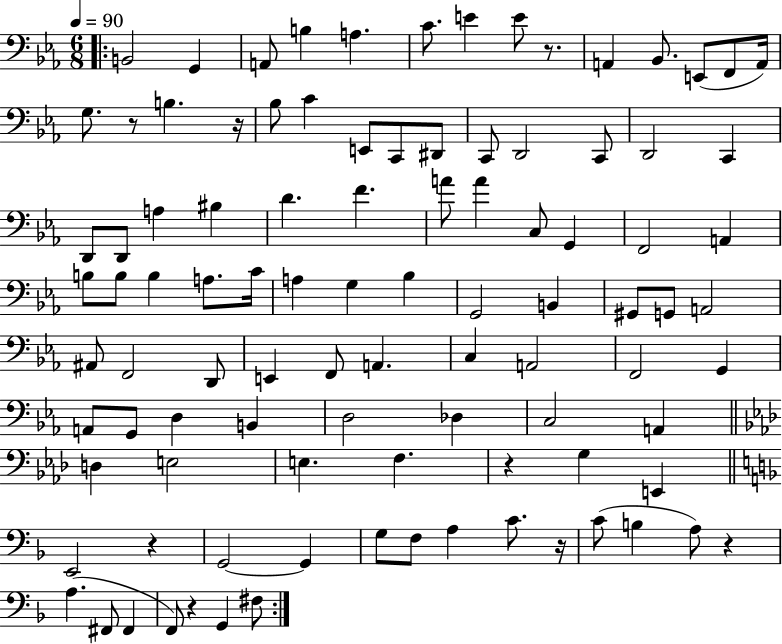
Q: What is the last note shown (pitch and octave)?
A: F#3